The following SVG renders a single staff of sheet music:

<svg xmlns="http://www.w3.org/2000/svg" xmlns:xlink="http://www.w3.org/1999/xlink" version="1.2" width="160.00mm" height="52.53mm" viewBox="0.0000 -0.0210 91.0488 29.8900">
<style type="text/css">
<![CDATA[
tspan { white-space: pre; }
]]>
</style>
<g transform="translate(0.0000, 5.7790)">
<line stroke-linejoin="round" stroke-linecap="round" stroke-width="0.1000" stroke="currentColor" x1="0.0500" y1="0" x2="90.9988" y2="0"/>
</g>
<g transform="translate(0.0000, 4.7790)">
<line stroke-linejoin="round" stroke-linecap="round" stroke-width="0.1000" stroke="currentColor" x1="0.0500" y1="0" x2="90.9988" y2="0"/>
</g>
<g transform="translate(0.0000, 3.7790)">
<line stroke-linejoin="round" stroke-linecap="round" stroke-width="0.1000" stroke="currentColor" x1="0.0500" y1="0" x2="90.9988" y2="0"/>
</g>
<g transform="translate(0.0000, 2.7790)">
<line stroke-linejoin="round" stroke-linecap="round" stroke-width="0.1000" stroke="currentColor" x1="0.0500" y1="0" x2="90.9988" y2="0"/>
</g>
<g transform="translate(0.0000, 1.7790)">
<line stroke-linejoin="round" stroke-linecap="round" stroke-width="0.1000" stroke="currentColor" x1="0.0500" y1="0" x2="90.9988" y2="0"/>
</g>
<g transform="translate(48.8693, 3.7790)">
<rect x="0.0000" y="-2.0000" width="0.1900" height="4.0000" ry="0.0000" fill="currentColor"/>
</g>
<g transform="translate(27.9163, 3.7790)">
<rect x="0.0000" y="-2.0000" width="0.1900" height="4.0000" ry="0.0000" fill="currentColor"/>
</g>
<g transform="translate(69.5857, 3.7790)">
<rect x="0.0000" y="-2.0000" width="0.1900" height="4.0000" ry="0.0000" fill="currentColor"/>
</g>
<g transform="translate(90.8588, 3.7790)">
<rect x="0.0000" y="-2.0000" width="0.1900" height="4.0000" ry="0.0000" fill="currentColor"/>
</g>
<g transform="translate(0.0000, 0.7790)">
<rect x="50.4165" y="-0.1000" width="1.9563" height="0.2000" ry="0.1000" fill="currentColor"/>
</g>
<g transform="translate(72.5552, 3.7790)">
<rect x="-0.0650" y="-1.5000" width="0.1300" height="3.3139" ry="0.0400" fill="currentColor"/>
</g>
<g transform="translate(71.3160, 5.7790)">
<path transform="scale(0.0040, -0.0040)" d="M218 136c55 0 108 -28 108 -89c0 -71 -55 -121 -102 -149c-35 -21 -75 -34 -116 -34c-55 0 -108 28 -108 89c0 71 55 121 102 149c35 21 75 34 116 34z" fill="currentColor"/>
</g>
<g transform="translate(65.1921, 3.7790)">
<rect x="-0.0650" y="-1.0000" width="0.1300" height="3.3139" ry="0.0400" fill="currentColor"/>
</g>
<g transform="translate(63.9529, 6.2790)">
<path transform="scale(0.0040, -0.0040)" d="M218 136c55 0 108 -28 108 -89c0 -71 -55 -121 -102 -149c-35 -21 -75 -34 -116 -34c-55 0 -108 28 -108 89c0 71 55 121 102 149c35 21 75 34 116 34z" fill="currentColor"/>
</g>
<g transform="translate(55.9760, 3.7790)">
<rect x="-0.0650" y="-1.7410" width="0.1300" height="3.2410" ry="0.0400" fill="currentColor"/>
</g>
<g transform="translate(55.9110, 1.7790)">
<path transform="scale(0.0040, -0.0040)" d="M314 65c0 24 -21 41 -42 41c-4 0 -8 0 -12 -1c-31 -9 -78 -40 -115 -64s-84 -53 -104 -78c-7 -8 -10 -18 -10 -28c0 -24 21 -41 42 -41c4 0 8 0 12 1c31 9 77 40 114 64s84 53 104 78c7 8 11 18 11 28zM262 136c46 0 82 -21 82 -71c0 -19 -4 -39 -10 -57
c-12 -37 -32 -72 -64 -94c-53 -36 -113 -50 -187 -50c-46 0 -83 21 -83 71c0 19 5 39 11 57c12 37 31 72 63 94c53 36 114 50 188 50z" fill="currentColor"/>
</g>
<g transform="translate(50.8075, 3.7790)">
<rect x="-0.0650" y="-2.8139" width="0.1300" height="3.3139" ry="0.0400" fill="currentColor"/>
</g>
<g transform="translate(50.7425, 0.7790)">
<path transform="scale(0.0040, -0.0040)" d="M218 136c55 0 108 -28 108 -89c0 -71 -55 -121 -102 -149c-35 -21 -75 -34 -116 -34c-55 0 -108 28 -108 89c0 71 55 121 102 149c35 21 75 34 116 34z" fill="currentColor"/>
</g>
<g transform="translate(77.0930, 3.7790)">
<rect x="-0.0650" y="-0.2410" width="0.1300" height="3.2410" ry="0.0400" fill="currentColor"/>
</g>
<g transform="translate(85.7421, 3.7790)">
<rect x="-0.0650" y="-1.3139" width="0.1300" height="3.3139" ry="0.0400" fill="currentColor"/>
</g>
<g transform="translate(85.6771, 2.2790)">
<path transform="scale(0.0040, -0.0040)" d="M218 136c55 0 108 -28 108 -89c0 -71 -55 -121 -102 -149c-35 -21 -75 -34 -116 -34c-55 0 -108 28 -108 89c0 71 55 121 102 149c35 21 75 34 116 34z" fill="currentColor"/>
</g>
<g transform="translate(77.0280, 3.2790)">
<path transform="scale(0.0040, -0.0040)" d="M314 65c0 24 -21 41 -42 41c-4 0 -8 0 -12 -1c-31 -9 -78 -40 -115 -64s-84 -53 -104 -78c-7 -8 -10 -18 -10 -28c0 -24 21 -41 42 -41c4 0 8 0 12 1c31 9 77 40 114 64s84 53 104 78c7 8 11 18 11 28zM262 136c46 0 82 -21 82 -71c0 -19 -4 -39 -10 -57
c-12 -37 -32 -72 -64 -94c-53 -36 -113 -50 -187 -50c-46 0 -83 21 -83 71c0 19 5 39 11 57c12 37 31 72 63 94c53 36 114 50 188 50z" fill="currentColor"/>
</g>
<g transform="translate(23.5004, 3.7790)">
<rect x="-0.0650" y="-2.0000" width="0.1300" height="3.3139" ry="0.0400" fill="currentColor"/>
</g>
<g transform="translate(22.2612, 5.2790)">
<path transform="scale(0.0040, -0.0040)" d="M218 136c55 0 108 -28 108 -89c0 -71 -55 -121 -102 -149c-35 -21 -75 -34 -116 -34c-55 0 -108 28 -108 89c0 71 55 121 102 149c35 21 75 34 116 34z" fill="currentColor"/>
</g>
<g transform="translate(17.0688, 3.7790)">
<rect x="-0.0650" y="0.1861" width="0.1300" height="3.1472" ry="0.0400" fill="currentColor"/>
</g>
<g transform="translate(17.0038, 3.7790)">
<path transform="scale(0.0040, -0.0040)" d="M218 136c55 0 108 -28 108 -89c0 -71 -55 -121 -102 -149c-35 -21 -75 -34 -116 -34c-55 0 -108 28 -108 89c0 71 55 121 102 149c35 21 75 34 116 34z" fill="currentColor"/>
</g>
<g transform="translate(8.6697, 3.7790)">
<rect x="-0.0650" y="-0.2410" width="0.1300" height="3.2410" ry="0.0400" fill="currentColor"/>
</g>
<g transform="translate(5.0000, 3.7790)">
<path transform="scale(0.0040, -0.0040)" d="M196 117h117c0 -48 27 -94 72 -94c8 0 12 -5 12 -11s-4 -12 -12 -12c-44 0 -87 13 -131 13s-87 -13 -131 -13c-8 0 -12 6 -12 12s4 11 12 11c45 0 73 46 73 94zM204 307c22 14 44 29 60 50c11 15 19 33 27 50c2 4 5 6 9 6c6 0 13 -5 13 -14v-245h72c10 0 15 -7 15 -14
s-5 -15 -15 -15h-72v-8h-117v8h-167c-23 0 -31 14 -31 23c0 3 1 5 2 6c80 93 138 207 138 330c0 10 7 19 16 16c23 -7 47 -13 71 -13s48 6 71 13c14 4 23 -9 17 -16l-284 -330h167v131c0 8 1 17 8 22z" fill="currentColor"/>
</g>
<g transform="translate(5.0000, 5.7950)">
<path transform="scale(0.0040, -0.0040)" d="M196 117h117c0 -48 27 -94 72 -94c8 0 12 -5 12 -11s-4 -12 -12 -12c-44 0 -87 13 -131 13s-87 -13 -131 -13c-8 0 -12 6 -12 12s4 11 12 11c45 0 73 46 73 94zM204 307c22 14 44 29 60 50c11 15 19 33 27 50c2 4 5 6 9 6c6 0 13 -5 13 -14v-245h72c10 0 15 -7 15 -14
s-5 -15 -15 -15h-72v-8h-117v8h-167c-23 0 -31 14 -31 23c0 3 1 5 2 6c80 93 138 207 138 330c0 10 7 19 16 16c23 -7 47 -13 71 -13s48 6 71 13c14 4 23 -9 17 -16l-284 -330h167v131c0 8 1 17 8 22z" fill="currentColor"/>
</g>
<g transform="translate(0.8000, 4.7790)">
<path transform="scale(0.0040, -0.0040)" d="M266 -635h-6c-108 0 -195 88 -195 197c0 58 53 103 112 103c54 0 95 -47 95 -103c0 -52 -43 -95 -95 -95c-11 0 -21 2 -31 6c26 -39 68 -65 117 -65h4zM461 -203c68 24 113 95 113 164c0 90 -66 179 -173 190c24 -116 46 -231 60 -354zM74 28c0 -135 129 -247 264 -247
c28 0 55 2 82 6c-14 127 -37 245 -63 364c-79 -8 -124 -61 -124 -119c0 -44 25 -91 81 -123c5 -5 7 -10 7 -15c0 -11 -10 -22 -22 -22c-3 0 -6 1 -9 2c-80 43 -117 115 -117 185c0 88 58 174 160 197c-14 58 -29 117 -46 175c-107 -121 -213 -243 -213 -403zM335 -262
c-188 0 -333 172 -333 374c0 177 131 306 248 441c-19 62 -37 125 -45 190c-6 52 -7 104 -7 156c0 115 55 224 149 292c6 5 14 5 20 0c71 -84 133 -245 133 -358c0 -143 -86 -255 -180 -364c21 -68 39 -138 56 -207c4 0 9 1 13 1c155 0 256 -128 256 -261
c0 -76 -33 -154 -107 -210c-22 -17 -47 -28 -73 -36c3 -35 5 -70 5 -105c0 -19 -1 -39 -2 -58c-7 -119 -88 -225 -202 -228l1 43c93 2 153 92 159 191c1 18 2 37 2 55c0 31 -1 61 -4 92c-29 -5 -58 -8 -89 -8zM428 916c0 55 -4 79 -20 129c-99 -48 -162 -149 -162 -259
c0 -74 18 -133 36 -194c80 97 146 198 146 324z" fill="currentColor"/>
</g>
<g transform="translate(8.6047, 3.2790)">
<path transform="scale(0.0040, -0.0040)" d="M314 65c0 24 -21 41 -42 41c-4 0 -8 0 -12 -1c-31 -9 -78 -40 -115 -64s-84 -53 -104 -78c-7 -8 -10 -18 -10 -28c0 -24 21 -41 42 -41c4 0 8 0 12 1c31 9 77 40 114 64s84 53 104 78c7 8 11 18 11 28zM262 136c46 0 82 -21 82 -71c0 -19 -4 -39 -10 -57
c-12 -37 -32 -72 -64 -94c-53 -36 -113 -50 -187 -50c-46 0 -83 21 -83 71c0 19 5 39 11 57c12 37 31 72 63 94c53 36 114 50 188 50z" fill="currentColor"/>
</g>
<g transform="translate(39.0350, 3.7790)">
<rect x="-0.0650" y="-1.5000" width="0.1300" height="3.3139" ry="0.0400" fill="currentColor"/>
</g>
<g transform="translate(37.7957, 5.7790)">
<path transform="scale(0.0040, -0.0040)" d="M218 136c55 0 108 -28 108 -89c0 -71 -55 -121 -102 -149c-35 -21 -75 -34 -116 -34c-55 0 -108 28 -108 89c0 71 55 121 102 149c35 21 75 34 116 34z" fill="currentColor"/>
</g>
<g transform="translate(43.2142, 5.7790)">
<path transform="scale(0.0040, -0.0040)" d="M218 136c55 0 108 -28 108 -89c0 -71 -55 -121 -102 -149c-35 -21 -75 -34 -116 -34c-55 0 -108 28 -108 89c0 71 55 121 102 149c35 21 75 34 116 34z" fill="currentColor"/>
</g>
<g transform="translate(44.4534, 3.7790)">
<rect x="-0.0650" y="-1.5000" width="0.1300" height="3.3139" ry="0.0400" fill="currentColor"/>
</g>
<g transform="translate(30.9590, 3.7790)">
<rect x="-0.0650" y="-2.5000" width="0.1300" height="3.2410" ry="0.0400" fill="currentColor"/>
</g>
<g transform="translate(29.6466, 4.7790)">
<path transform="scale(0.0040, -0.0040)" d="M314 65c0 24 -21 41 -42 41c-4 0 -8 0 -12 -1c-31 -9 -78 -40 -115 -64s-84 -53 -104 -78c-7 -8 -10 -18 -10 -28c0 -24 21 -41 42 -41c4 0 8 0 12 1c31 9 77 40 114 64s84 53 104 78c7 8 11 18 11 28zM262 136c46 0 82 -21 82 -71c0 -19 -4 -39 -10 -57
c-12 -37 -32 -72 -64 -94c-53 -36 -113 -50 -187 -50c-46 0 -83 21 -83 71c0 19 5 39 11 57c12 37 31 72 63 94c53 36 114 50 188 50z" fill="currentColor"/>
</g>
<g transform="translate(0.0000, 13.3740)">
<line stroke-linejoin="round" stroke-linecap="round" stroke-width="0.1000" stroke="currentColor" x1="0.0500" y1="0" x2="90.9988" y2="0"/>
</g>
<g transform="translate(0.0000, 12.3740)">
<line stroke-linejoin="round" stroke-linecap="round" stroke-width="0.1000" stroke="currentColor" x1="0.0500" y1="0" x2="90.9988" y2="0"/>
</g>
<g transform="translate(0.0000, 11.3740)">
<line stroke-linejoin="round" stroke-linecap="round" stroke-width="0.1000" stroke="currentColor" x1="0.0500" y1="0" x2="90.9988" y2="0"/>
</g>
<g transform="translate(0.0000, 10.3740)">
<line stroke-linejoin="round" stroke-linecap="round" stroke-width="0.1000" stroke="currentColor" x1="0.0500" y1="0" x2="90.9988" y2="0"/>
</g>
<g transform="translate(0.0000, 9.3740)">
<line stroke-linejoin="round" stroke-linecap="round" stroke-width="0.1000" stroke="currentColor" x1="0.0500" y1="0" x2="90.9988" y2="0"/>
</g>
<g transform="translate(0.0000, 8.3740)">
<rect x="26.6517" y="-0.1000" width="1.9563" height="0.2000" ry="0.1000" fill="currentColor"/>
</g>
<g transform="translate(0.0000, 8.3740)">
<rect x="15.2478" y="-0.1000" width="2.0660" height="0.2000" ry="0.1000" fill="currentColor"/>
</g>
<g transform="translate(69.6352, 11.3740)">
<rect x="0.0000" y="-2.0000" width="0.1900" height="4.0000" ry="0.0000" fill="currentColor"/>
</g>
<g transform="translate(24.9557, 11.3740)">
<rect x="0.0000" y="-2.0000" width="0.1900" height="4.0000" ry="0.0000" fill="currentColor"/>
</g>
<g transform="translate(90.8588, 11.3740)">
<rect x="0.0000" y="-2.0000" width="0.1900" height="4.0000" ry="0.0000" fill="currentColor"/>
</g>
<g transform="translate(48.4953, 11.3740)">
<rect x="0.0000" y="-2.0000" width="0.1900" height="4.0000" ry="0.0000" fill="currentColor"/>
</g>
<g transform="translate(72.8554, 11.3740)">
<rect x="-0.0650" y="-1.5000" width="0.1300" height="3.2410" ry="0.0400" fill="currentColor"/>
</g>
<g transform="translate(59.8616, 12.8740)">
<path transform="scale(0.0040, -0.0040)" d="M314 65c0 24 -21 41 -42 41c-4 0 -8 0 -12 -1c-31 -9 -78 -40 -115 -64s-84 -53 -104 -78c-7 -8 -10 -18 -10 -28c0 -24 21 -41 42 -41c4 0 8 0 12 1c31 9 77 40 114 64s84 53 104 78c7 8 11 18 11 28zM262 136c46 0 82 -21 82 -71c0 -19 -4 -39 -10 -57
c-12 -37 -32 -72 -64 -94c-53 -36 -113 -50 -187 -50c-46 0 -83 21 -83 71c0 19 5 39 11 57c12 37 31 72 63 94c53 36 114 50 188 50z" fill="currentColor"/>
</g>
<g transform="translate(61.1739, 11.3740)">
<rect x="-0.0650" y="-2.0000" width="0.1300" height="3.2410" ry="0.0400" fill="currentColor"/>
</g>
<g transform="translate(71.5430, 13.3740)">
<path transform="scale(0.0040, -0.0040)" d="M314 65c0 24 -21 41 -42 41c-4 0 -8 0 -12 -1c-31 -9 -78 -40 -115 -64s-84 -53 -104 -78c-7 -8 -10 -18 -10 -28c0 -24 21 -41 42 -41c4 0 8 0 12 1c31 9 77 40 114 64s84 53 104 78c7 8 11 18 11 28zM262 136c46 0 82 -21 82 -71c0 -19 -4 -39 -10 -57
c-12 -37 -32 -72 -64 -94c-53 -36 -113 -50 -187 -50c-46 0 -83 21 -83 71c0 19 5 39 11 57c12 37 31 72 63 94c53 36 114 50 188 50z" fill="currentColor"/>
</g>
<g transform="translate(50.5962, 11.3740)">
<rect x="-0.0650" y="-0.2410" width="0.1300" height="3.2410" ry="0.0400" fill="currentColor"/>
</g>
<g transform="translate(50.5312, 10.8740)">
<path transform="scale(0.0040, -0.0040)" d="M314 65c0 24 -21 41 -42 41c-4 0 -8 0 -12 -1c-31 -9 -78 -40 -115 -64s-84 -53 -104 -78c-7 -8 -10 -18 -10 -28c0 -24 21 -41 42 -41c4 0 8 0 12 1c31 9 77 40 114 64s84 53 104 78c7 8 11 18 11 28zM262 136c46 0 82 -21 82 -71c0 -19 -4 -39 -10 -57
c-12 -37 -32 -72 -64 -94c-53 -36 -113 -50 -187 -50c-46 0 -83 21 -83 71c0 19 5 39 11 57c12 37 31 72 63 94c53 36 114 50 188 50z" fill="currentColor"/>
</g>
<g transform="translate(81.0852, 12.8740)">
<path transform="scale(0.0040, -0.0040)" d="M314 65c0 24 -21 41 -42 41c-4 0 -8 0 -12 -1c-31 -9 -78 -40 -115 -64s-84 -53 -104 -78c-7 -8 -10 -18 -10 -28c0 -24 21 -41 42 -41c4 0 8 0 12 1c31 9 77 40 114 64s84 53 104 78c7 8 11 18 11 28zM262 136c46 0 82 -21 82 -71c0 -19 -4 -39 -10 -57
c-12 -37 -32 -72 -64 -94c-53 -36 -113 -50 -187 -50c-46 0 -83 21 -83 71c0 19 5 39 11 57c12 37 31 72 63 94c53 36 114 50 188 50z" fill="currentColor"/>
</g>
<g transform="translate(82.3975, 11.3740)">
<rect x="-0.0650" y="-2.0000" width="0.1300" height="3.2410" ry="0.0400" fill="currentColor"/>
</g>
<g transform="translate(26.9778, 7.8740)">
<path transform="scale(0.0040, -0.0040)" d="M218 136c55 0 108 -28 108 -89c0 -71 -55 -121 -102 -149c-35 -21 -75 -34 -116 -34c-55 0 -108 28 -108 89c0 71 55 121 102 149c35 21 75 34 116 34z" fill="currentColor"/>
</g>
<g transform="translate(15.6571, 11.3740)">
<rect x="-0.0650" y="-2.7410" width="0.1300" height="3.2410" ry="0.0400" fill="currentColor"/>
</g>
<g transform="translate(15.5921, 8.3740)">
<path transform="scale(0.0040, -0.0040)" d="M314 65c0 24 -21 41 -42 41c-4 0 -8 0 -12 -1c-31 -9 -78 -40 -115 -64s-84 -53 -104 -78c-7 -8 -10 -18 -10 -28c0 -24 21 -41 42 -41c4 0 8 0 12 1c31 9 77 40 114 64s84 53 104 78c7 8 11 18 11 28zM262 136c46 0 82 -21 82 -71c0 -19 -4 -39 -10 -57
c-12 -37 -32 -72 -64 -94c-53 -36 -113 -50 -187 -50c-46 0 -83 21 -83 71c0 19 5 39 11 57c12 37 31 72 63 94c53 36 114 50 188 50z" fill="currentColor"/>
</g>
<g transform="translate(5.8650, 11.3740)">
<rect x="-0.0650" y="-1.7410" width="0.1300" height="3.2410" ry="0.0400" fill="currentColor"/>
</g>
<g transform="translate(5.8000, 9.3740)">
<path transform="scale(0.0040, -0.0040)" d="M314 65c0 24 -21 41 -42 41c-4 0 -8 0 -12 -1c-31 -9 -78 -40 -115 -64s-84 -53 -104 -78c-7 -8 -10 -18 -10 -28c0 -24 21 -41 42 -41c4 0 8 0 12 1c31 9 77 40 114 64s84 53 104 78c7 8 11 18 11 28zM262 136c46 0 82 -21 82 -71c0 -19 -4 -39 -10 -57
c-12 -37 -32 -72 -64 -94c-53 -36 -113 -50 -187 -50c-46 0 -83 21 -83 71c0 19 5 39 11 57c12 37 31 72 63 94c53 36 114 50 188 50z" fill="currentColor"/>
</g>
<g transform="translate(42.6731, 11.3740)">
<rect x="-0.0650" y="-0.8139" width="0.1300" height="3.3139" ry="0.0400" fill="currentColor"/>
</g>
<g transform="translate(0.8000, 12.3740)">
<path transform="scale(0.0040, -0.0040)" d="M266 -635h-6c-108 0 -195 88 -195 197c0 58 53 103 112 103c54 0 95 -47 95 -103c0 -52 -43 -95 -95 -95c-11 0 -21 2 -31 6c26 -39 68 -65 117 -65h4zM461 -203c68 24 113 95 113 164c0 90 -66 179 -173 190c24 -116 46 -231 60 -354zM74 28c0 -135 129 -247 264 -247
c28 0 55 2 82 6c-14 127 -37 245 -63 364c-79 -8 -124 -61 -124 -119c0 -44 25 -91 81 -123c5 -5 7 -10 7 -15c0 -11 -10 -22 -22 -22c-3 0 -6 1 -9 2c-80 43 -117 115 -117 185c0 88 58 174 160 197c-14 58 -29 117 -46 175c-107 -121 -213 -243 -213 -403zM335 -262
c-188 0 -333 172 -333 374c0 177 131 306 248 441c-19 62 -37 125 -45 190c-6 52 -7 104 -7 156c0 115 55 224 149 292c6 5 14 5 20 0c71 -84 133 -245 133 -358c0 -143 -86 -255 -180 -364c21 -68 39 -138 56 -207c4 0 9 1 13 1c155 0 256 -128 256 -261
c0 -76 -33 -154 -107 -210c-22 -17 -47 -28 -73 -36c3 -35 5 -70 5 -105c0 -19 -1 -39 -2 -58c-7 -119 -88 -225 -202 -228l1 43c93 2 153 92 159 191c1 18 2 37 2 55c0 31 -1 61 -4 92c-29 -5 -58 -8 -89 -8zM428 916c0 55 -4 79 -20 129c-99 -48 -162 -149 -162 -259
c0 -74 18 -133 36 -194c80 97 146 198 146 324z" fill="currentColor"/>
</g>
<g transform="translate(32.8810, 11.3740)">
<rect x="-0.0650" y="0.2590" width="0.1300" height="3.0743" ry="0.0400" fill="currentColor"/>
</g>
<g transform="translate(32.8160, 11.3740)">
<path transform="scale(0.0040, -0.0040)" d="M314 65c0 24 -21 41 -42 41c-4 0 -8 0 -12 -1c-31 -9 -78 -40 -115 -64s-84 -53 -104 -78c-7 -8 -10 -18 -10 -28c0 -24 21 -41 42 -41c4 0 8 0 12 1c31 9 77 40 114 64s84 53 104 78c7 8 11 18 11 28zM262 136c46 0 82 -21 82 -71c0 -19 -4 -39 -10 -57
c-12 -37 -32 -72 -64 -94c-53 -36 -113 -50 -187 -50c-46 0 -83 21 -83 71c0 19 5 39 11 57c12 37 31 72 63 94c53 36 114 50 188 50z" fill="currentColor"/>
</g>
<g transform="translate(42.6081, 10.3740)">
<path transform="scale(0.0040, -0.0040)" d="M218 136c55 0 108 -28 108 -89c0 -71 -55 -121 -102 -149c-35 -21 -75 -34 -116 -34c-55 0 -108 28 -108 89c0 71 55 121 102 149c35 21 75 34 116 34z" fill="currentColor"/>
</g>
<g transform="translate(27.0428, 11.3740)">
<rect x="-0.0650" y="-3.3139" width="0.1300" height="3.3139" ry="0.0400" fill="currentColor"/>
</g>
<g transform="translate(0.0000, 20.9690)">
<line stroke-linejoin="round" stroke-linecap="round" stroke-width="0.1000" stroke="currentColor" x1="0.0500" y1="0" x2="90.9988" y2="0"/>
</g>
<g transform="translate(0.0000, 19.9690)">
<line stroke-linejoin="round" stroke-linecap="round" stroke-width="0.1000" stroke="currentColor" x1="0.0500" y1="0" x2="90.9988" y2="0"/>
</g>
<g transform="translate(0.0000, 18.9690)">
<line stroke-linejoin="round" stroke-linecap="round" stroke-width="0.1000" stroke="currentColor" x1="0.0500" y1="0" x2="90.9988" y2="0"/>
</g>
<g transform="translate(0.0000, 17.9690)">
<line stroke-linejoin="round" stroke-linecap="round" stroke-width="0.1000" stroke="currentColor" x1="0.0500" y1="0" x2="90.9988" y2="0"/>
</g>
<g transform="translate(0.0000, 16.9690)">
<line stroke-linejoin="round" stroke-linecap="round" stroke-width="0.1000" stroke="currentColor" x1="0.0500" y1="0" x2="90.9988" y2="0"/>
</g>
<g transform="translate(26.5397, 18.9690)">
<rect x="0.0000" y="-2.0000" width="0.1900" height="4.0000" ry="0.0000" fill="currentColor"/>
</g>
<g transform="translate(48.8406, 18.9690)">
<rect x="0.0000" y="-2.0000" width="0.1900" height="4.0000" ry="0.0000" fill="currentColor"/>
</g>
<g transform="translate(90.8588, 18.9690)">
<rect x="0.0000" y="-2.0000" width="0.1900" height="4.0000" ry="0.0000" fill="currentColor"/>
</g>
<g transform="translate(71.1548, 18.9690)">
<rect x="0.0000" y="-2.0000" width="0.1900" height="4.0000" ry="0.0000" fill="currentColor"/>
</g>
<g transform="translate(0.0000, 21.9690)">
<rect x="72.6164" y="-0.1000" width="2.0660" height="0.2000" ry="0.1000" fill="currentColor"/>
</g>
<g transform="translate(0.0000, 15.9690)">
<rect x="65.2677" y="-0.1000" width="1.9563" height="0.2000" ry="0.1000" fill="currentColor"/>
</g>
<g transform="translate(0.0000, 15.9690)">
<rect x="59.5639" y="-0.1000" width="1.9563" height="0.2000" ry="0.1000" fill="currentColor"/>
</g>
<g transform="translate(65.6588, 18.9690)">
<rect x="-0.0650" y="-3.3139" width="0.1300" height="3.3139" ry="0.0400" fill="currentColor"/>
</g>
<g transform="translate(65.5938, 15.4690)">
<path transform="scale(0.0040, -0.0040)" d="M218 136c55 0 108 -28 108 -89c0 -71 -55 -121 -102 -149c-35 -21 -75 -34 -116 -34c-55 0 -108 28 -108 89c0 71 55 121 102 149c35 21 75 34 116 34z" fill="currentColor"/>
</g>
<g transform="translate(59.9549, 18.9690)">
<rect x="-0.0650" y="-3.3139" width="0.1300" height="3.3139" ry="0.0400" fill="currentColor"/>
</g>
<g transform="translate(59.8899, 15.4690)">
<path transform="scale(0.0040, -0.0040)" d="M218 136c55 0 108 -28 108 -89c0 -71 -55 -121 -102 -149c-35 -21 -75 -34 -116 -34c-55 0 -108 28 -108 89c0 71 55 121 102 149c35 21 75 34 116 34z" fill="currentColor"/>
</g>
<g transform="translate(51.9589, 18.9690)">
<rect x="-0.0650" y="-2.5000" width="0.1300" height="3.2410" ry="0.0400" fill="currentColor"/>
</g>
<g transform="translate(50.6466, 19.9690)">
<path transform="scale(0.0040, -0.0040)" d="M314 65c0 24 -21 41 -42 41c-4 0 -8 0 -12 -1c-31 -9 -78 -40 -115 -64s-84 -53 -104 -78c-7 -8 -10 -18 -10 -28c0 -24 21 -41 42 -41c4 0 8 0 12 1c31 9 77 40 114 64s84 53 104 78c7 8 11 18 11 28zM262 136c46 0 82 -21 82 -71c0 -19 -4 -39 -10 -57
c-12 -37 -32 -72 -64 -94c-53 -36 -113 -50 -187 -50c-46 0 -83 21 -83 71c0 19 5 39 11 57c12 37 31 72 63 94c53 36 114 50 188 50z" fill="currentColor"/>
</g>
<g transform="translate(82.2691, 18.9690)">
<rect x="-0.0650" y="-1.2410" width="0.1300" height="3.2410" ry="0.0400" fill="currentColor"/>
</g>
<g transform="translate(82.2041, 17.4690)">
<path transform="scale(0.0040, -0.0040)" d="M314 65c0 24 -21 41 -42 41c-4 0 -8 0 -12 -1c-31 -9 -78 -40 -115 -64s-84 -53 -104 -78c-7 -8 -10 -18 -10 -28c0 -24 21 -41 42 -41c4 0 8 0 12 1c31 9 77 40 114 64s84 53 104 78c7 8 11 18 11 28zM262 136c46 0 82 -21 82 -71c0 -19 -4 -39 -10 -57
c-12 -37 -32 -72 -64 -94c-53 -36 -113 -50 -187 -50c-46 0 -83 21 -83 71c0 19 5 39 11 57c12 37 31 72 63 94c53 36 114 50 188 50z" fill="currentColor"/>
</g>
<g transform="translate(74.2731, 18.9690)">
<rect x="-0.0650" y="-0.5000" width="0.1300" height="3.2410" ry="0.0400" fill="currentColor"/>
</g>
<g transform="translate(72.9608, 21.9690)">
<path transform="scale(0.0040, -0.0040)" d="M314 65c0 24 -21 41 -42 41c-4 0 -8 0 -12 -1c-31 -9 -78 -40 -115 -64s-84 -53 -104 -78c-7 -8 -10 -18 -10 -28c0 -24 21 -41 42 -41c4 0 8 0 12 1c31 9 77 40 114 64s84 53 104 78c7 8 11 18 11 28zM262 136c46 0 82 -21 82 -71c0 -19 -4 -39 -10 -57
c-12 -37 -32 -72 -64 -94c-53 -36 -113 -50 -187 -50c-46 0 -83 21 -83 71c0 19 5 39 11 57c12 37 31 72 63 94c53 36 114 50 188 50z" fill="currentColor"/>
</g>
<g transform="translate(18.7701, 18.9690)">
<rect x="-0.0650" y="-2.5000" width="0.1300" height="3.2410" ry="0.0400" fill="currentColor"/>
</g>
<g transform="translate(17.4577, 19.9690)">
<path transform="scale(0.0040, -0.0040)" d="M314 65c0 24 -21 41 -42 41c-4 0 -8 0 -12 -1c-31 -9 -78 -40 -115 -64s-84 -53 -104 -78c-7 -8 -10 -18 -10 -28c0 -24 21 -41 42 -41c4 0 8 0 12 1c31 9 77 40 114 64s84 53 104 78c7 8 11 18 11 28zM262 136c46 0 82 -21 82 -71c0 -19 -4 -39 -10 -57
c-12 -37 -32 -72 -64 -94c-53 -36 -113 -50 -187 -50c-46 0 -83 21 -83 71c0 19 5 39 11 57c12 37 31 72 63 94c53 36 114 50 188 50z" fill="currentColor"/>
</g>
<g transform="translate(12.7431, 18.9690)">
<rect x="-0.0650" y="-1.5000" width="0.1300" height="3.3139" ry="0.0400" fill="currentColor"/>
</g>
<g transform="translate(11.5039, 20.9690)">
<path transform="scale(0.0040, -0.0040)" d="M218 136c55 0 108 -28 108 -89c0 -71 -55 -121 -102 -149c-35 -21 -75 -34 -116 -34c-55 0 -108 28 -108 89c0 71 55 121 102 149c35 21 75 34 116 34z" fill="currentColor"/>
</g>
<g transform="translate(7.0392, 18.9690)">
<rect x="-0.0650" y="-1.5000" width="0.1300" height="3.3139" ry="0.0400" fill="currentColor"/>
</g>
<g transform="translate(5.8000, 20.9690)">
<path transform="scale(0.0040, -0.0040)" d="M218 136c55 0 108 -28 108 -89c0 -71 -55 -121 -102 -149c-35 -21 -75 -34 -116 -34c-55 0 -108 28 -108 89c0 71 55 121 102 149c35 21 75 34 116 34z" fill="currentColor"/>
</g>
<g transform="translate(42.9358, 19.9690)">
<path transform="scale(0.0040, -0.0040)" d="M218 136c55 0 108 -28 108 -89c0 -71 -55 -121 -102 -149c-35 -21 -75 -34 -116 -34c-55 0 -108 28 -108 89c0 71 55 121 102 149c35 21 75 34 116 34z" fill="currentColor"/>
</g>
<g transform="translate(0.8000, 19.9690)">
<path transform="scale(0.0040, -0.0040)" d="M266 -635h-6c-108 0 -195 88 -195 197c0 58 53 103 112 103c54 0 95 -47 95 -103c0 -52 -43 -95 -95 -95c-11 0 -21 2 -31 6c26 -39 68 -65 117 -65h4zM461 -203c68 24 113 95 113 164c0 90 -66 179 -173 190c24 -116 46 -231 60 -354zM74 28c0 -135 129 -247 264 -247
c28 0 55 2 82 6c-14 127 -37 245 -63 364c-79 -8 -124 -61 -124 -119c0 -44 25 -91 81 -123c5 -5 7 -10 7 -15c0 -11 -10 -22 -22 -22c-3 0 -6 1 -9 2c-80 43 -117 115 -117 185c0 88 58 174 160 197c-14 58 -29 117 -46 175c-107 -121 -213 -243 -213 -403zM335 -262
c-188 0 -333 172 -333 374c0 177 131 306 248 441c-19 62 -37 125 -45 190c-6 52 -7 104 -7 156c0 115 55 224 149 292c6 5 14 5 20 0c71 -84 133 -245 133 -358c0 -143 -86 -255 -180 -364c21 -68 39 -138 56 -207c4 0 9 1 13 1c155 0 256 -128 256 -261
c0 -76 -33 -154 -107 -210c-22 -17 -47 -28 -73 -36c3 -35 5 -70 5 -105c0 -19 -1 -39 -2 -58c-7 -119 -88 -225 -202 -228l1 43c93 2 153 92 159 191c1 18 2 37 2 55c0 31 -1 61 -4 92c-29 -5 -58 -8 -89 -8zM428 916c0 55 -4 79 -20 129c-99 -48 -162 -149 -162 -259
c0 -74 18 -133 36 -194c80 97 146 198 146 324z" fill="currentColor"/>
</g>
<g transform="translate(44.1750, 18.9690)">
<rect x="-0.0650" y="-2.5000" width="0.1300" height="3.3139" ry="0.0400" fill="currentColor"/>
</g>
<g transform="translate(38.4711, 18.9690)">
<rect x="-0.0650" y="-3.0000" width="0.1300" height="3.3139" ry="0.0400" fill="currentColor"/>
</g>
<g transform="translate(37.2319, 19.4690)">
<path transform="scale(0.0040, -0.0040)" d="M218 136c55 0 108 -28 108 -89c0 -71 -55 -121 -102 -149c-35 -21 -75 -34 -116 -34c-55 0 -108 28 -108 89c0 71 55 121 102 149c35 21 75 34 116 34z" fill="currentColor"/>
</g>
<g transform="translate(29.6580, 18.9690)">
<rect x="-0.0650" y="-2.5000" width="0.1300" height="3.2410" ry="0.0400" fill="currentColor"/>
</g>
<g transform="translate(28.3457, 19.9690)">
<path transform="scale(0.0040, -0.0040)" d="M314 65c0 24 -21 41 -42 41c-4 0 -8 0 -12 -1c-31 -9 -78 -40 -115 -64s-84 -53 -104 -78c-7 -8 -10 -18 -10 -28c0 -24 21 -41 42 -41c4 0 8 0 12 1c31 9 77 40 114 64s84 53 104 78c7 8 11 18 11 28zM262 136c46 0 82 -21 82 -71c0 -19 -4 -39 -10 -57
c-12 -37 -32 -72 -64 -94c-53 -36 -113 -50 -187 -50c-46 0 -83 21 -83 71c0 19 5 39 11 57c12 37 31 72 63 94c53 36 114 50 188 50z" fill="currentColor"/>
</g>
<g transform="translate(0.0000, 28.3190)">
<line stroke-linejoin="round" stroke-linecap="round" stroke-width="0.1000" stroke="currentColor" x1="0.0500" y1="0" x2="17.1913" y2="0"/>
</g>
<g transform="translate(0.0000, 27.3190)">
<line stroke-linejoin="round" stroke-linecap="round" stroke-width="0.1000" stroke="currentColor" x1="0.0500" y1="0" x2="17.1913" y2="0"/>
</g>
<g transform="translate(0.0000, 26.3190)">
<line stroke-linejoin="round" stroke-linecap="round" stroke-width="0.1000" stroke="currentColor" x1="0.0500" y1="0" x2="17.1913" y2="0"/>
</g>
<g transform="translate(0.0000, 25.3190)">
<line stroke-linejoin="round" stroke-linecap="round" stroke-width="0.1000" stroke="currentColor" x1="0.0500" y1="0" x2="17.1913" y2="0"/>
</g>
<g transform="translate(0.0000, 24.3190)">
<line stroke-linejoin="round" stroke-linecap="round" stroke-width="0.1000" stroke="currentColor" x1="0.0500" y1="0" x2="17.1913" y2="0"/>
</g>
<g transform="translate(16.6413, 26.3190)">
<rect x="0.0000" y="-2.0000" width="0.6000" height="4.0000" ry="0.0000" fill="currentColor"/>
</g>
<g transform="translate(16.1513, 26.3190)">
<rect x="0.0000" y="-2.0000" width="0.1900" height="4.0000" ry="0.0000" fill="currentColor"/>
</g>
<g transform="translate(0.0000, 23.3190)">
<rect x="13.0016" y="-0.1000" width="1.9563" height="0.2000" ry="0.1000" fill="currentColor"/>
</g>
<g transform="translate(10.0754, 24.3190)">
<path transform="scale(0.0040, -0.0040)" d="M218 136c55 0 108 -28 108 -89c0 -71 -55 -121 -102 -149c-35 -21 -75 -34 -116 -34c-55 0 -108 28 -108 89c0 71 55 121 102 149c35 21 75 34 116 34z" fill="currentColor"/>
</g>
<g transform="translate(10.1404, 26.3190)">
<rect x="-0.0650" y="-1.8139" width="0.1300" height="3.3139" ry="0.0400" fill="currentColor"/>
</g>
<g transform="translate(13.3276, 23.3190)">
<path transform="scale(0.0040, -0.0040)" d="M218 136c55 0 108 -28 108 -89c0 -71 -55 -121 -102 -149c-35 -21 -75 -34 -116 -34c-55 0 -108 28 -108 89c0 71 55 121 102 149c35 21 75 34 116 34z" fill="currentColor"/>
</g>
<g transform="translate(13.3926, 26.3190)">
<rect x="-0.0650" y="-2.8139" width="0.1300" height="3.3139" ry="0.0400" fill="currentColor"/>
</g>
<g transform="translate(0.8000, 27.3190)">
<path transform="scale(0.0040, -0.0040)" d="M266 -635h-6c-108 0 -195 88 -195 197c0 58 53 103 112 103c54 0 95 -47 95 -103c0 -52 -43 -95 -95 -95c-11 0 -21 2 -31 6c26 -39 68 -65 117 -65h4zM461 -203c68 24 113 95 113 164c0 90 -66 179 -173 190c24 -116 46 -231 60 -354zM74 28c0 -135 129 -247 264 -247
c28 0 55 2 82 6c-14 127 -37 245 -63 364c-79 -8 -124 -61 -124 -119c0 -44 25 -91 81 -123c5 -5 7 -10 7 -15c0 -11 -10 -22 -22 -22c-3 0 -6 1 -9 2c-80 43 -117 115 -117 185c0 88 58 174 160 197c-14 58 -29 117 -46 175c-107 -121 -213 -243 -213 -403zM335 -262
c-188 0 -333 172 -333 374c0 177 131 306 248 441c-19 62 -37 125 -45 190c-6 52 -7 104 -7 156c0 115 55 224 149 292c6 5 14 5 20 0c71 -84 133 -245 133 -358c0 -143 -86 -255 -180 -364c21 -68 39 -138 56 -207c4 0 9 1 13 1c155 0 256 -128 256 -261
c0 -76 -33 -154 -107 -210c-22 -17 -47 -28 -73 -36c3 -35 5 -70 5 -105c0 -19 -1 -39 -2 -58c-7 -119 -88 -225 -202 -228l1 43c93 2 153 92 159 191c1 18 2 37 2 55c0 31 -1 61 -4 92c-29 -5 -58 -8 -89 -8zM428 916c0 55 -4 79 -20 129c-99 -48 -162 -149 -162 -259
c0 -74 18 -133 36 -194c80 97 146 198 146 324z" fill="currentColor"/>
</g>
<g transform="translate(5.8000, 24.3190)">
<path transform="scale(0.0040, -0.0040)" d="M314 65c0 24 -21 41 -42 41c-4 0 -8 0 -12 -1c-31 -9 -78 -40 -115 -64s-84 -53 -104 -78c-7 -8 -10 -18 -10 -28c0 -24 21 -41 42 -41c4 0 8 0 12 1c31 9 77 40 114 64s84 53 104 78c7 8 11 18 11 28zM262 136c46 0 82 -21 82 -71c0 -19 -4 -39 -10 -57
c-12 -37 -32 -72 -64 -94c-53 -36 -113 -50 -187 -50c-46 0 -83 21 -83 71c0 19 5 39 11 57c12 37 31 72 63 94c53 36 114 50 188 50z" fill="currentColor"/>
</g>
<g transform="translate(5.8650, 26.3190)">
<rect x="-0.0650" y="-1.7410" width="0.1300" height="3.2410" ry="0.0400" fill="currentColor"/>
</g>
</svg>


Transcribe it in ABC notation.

X:1
T:
M:4/4
L:1/8
K:C
c4 B2 F2 | G4 E2 E2 | a2 f4 D2 | E2 c4 e2 |
f4 a4 | b2 B4 d2 | c4 F4 | E4 F4 |
E2 E2 G4 | G4 A2 G2 | G4 b2 b2 | C4 e4 |
f4 f2 a2 |]